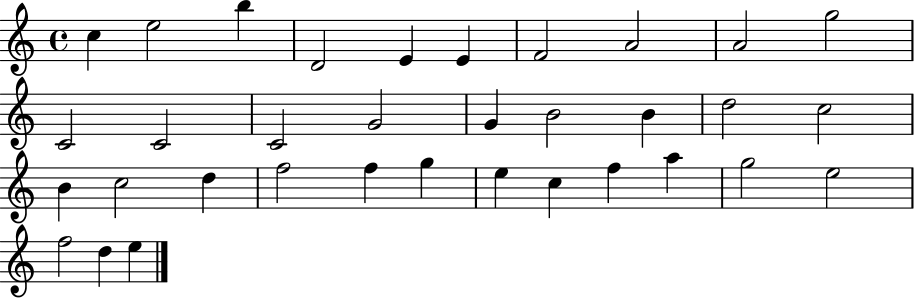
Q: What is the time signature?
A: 4/4